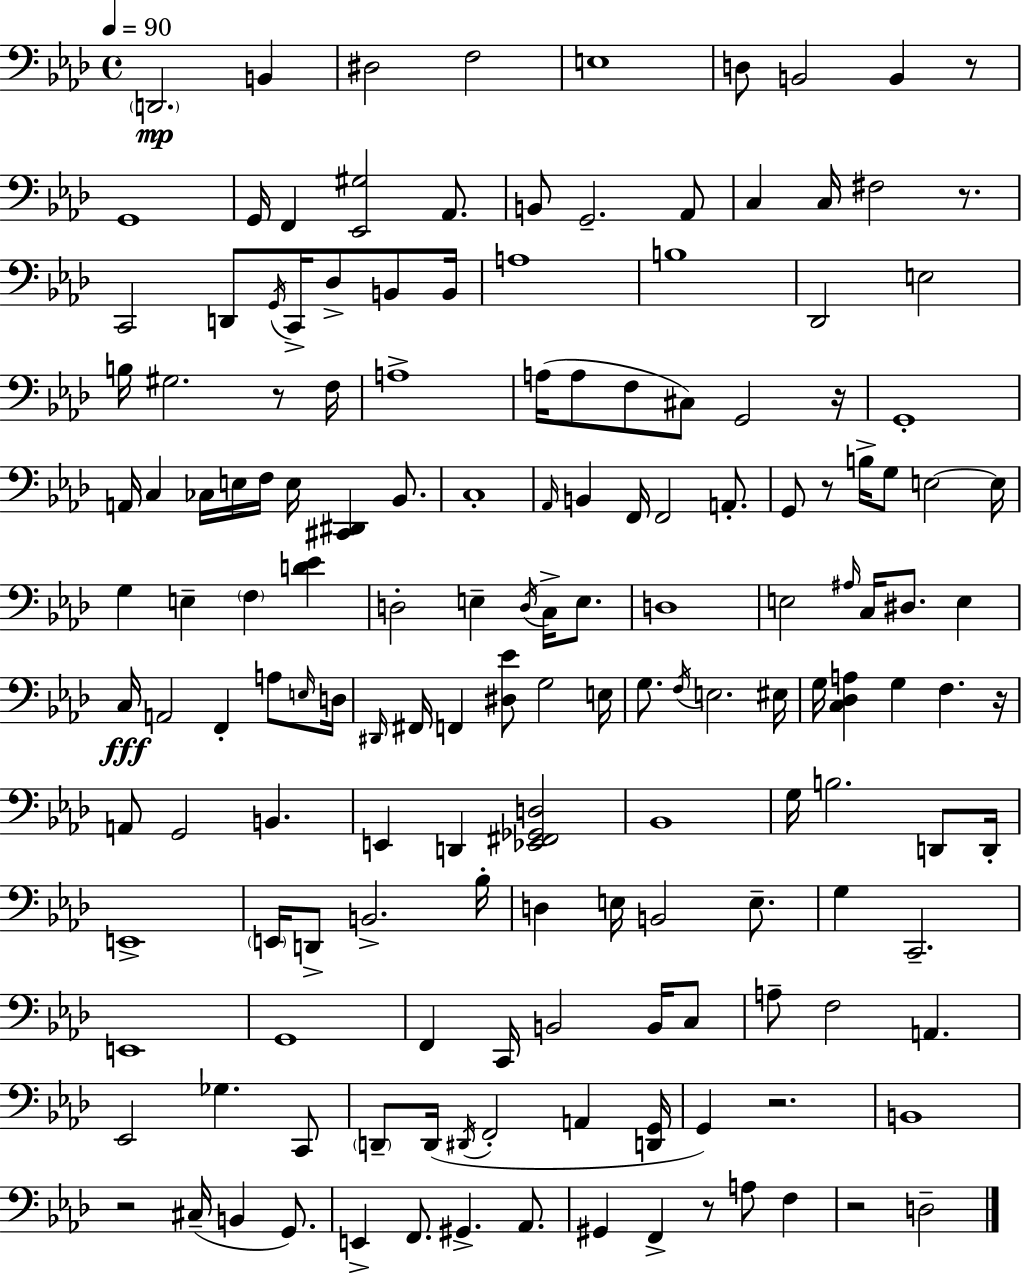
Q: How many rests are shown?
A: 10